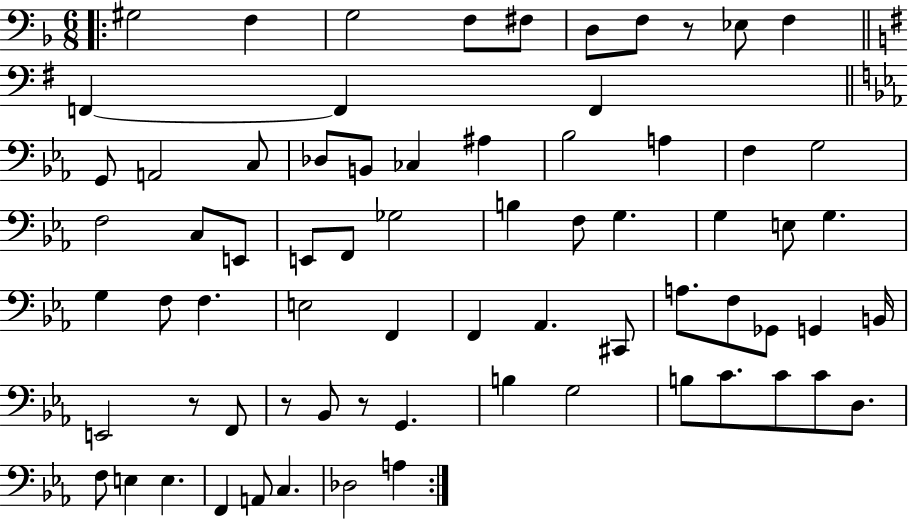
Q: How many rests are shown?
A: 4